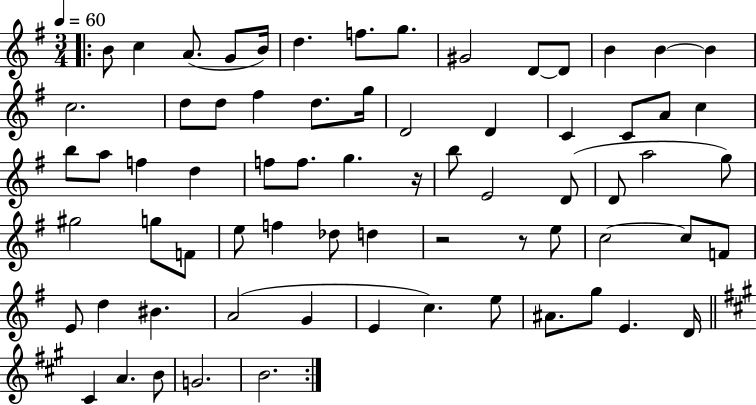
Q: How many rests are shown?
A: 3